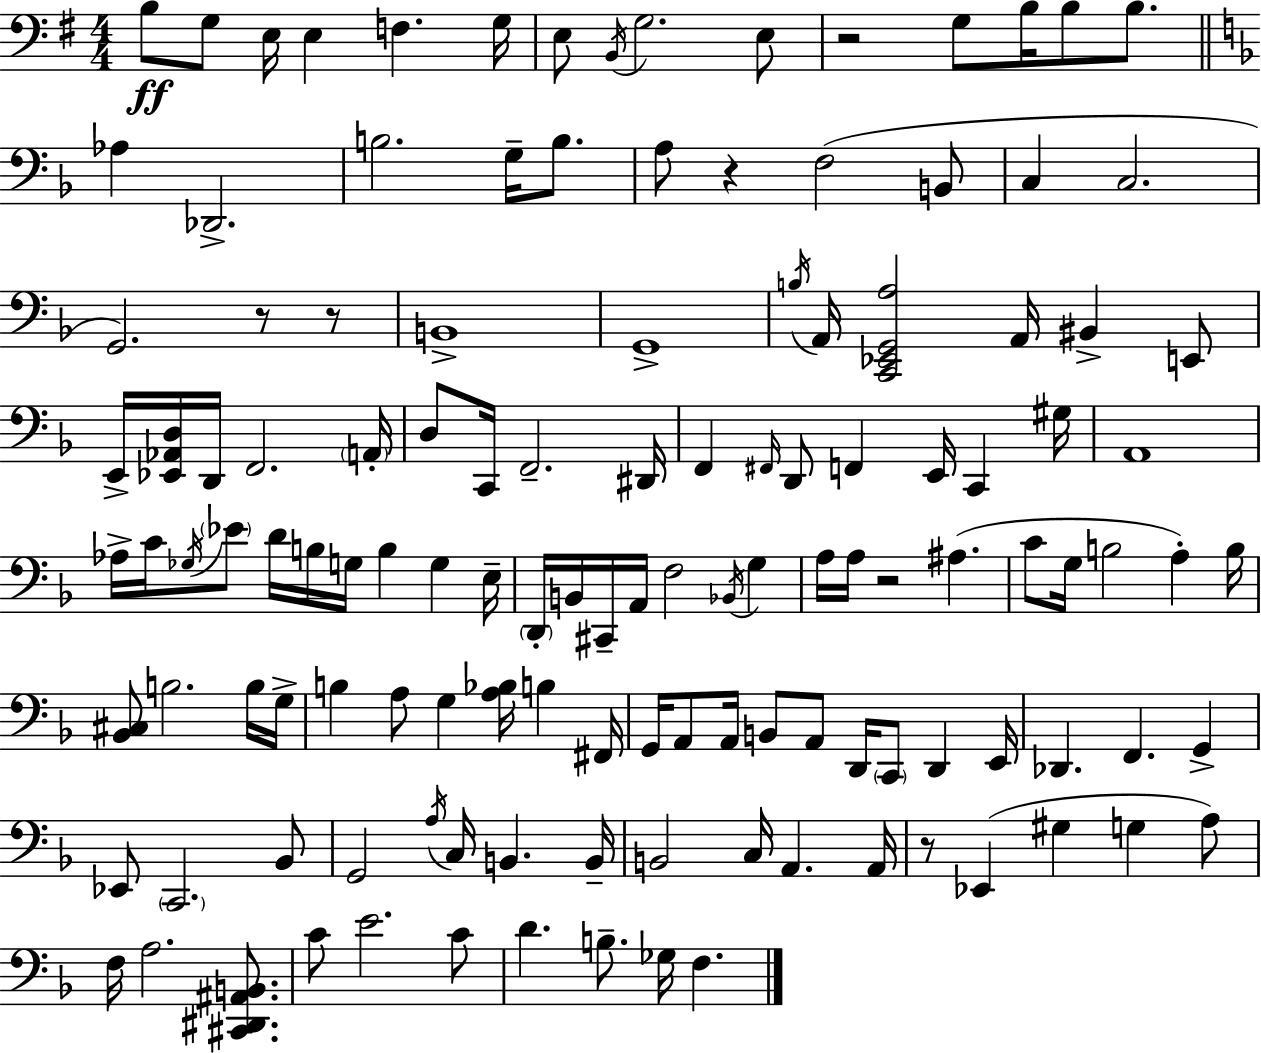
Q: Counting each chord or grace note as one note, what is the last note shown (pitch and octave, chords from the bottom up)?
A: F3